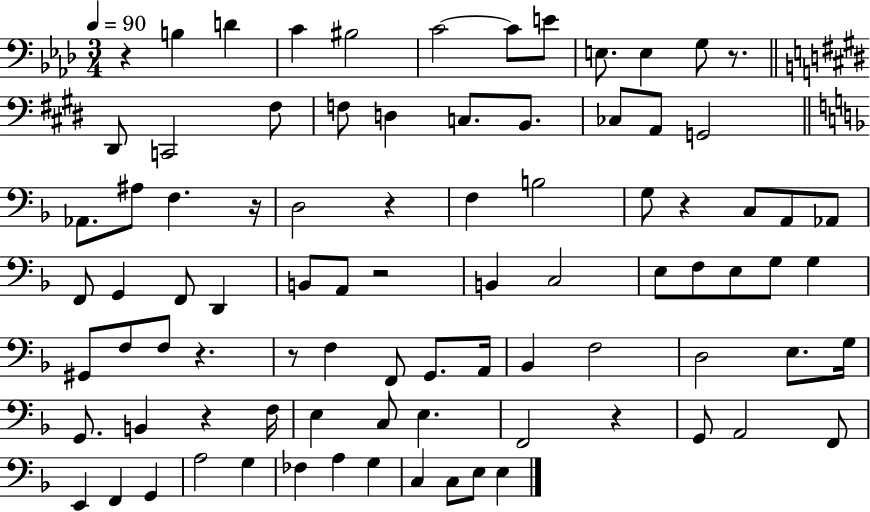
X:1
T:
M:3/4
L:1/8
Q:1/4=90
K:Ab clef=bass
z2 =B,2 =D2 | C2 ^B,4 | C4- C =E | =E,3/2 =E,2 G, z3/2 ||
K:E clef=bass
D,, =C,,4 F, | =F, =D,2 =C,3/2 B,,3/2 | _C, A,, =G,,4 ||
K:F clef=bass
_A,,3/2 ^A, F,3 z/2 | D,4 z2 | F,2 =B,4 | G, z2 C, A,, _A,, |
F,, G,,2 F,, D,,2 | =B,, A,, z4 | =B,,2 C,4 | E, F, E, G, G,2 |
^G,, F, F, z3 | z F,2 F,, G,,3/2 A,,/2 | B,,2 F,4 | D,4 E,3/2 G,/2 |
G,,3/2 =B,,2 z2 F,/2 | E,2 C, E,3 | F,,4 z2 | G,, A,,4 F,, |
E,,2 F,,2 G,,2 | A,4 G,2 | _F,2 A,2 G,2 | C,2 C, E, E,2 |]